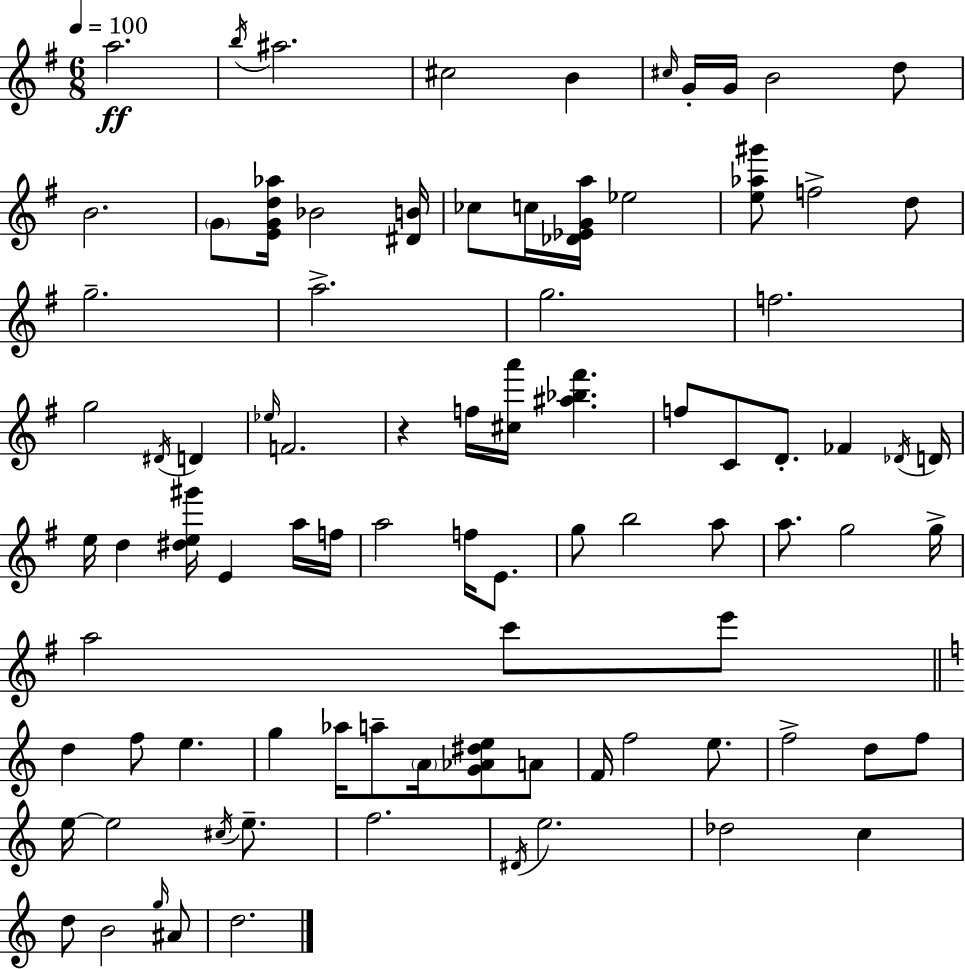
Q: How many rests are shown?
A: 1